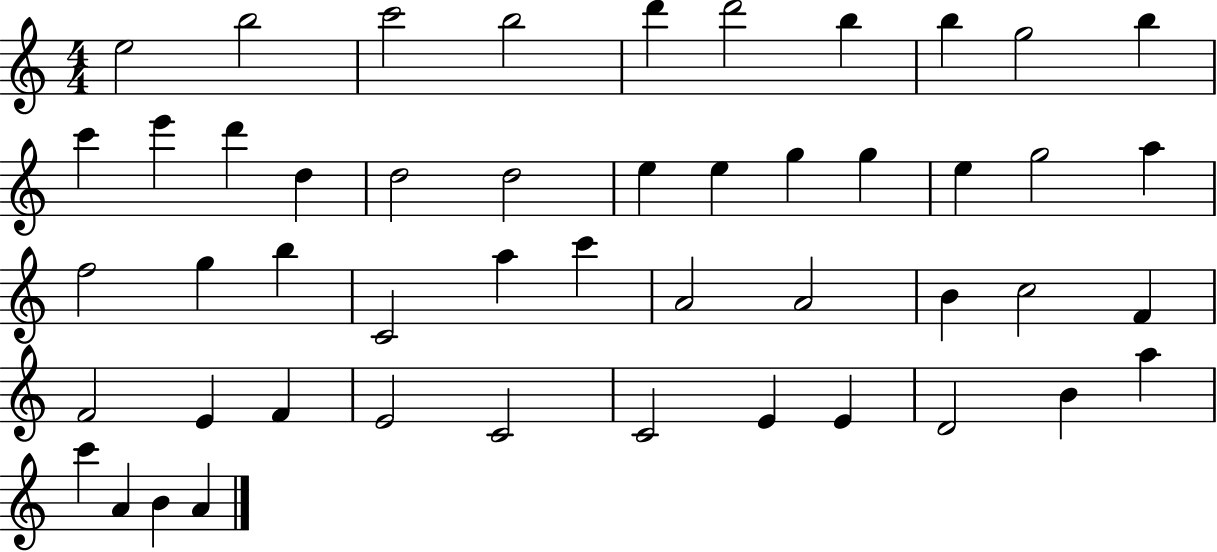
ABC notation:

X:1
T:
M:4/4
L:1/8
K:C
e4 b4 | c'4 b4 | d'2 d'4 b2 | b2 g4 b2 |
c'2 e'2 d'2 d2 | d4 d4 | e2 e2 g2 g2 | e2 g4 a2 |
f4 g2 b2 | C4 a2 c'2 | A4 A4 | B2 c4 F2 |
F4 E2 F2 | E4 C4 | C4 E2 E2 | D4 B2 a2 |
c'2 A2 B2 A2 |]